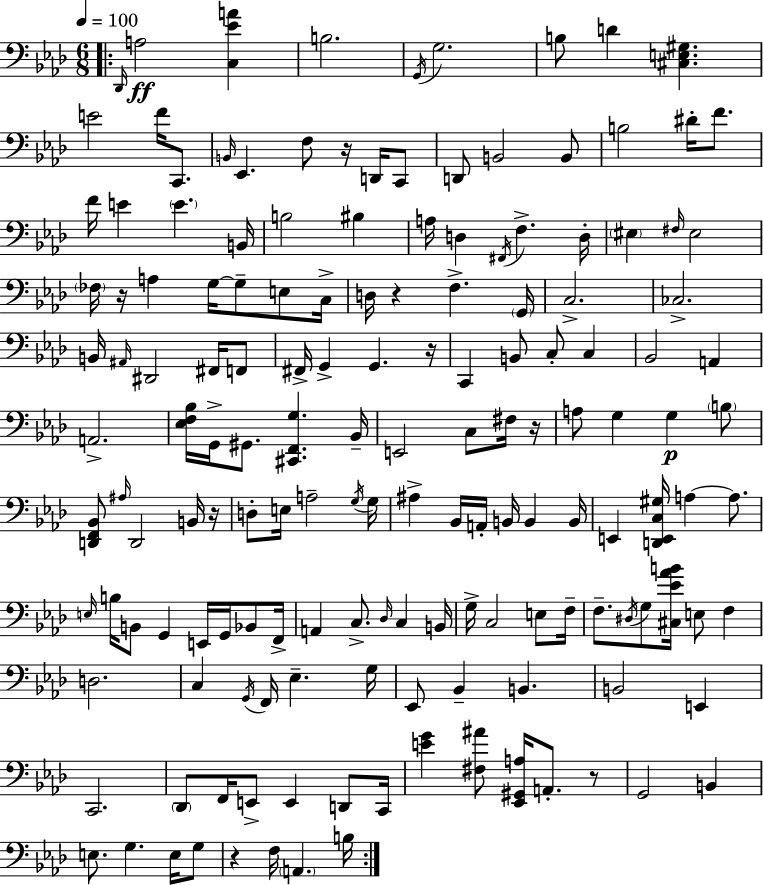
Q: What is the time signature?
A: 6/8